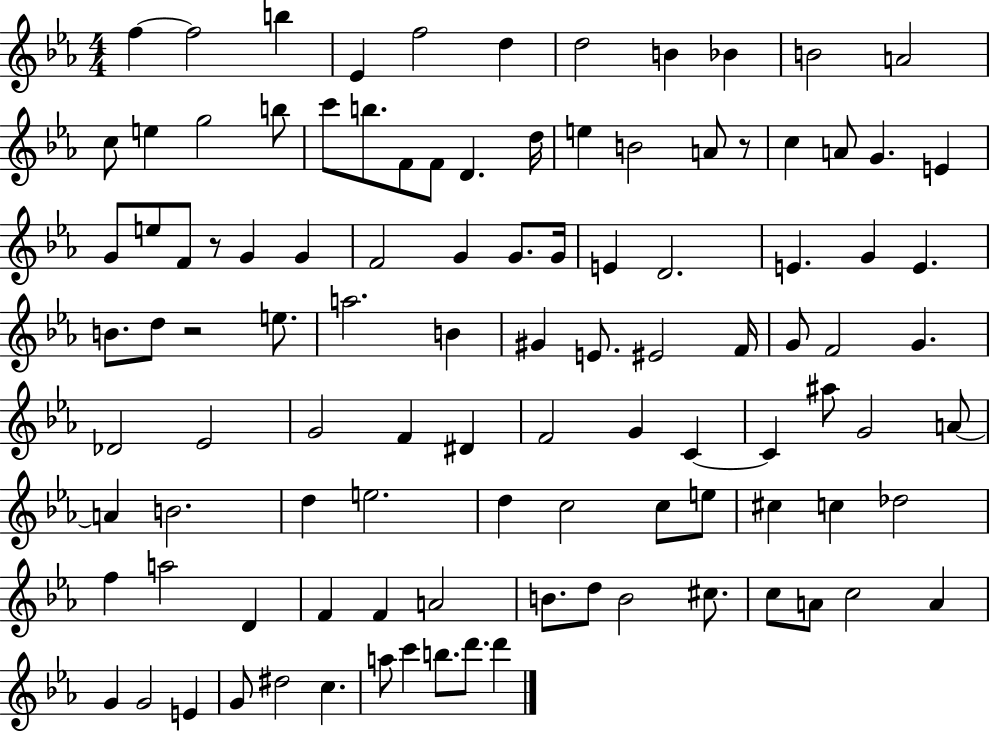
F5/q F5/h B5/q Eb4/q F5/h D5/q D5/h B4/q Bb4/q B4/h A4/h C5/e E5/q G5/h B5/e C6/e B5/e. F4/e F4/e D4/q. D5/s E5/q B4/h A4/e R/e C5/q A4/e G4/q. E4/q G4/e E5/e F4/e R/e G4/q G4/q F4/h G4/q G4/e. G4/s E4/q D4/h. E4/q. G4/q E4/q. B4/e. D5/e R/h E5/e. A5/h. B4/q G#4/q E4/e. E#4/h F4/s G4/e F4/h G4/q. Db4/h Eb4/h G4/h F4/q D#4/q F4/h G4/q C4/q C4/q A#5/e G4/h A4/e A4/q B4/h. D5/q E5/h. D5/q C5/h C5/e E5/e C#5/q C5/q Db5/h F5/q A5/h D4/q F4/q F4/q A4/h B4/e. D5/e B4/h C#5/e. C5/e A4/e C5/h A4/q G4/q G4/h E4/q G4/e D#5/h C5/q. A5/e C6/q B5/e. D6/e. D6/q